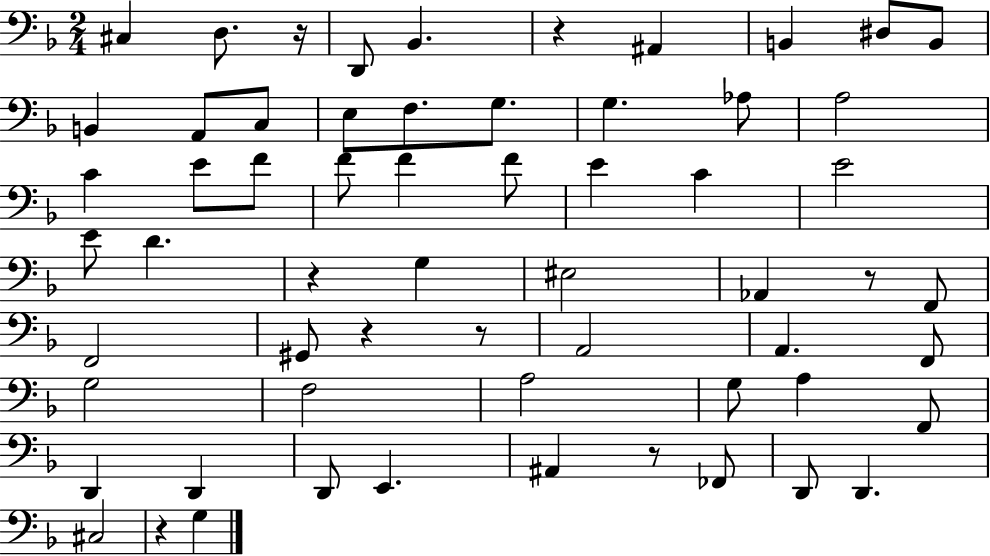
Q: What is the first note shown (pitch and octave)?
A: C#3